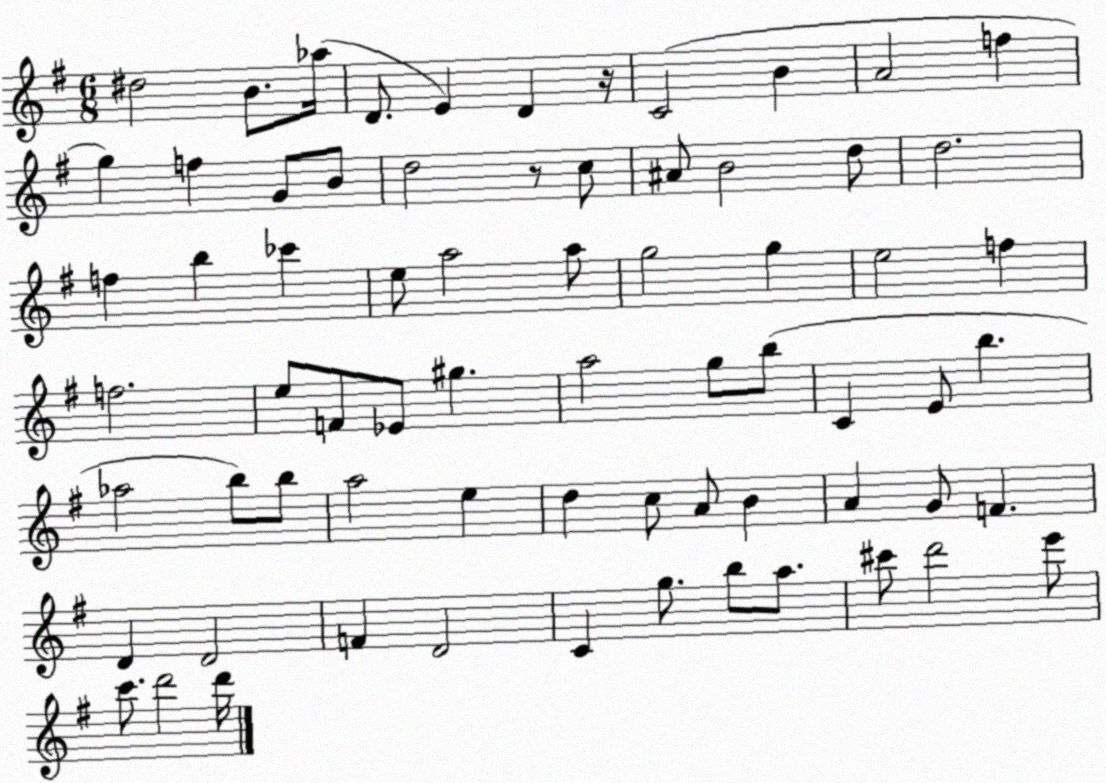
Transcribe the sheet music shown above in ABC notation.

X:1
T:
M:6/8
L:1/8
K:G
^d4 B3/2 (_a/2 | D3/2 E2) D2 z/2 | (C4 B2 | A4 =f2 |
g2) =f2 G B | d4 z c | ^A B4 d | d6 |
=f2 b2 _c'2 | e a4 a | g4 g2 | e4 =f2 |
=f6 | e =F _E ^g3 | a4 g (b | C2 E b3 |
_a4 b) b | a4 e2 | d2 c A B2 | A2 G =F3 |
D2 D4 | =F2 D4 | C2 g3/2 b a3/2 | ^c' d'4 e' |
c'3/2 d'4 d'/2 |]